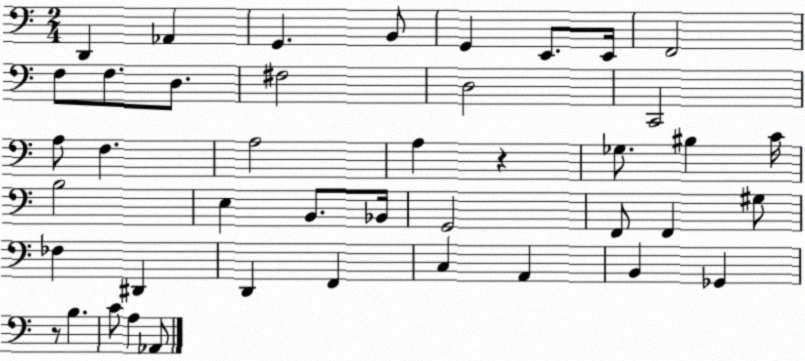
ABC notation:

X:1
T:
M:2/4
L:1/8
K:C clef=bass
D,,2 _A,,2 | G,,3 B,, | G,,2 E,,3/2 E,,/2 | F,,4 |
F, F,3/2 D,3/2 | ^F,4 | D,4 | C,,4 |
A, F,3 | A,4 | A,2 z2 | _G,3/2 ^B,2 C/2 |
B,4 | E,2 B,,3/2 _B,,/2 | G,,4 | F,, F,,2 ^G, |
_F,2 ^D,,2 | D,,2 F,,2 | C,2 A,,2 | B,,2 _G,,2 |
z B,3 | C A,2 _A,, |]